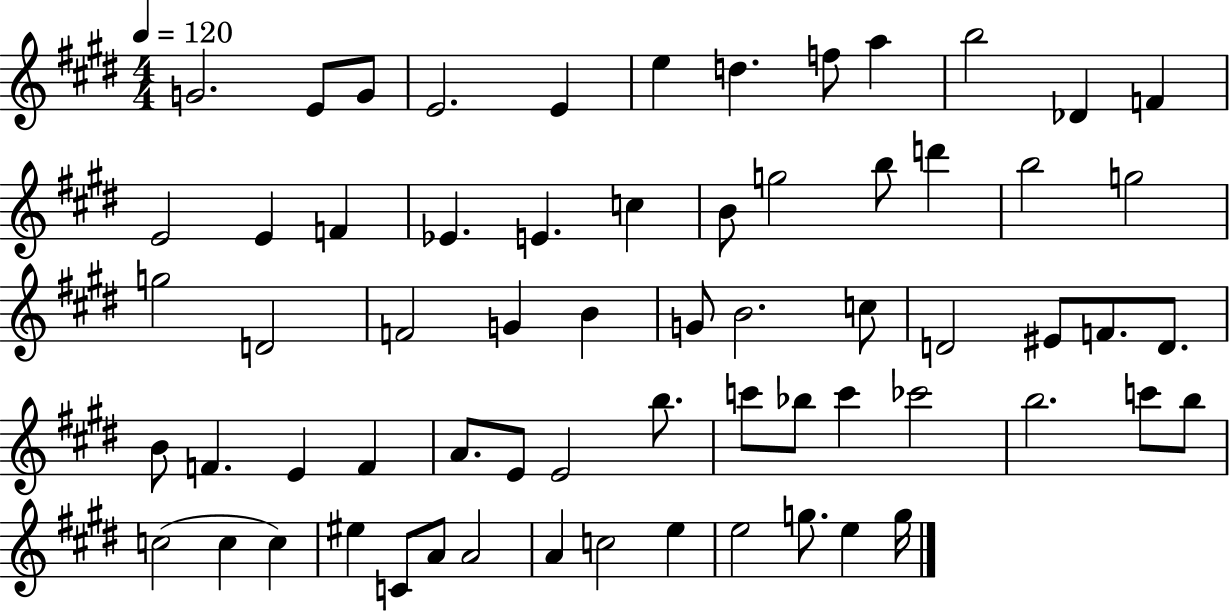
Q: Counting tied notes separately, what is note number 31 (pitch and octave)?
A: B4